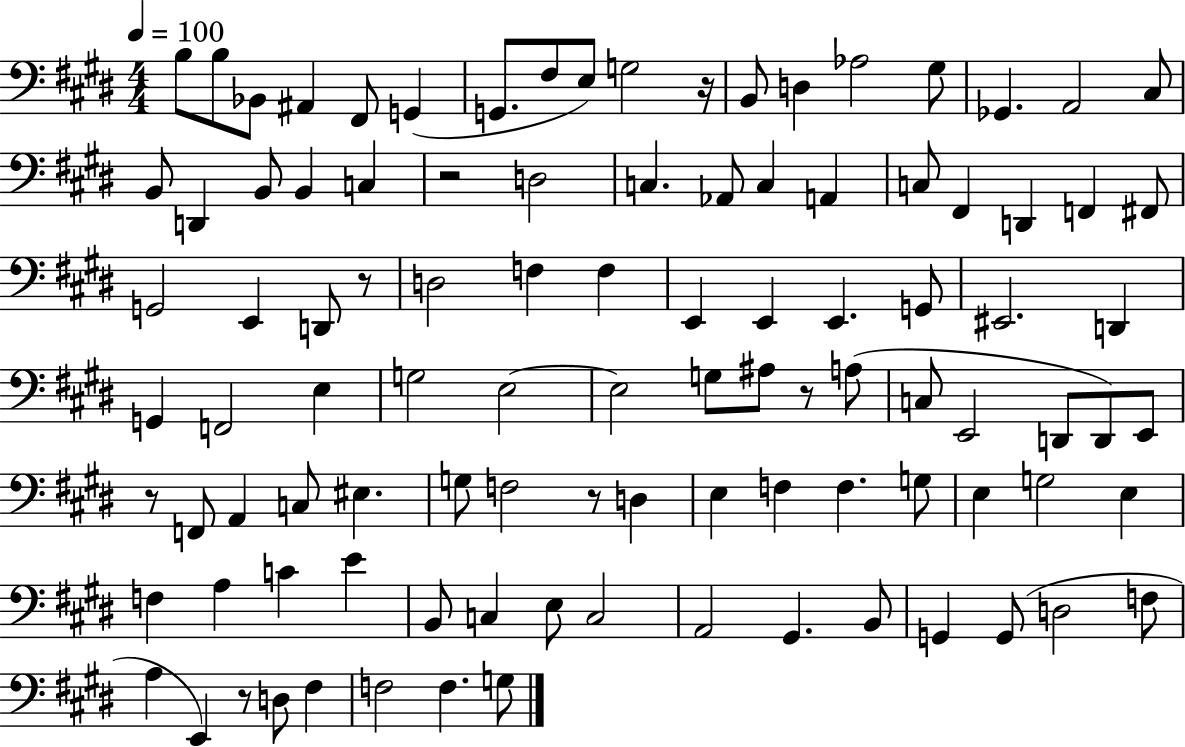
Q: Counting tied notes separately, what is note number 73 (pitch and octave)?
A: F3